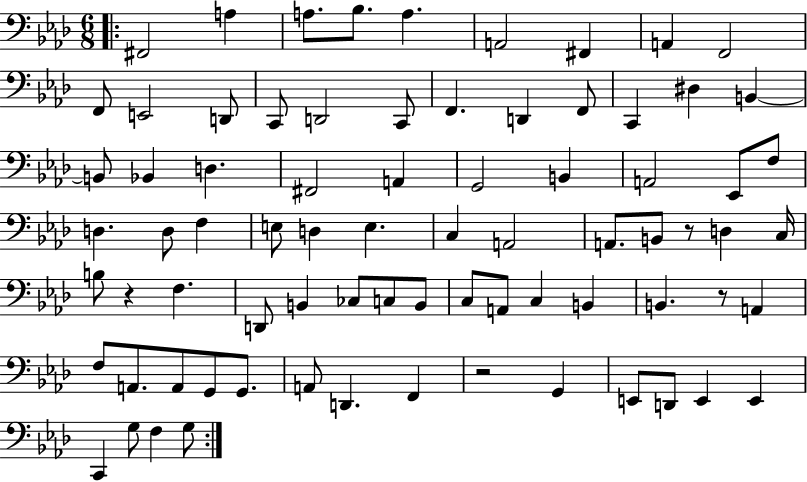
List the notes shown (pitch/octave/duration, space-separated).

F#2/h A3/q A3/e. Bb3/e. A3/q. A2/h F#2/q A2/q F2/h F2/e E2/h D2/e C2/e D2/h C2/e F2/q. D2/q F2/e C2/q D#3/q B2/q B2/e Bb2/q D3/q. F#2/h A2/q G2/h B2/q A2/h Eb2/e F3/e D3/q. D3/e F3/q E3/e D3/q E3/q. C3/q A2/h A2/e. B2/e R/e D3/q C3/s B3/e R/q F3/q. D2/e B2/q Cb3/e C3/e B2/e C3/e A2/e C3/q B2/q B2/q. R/e A2/q F3/e A2/e. A2/e G2/e G2/e. A2/e D2/q. F2/q R/h G2/q E2/e D2/e E2/q E2/q C2/q G3/e F3/q G3/e